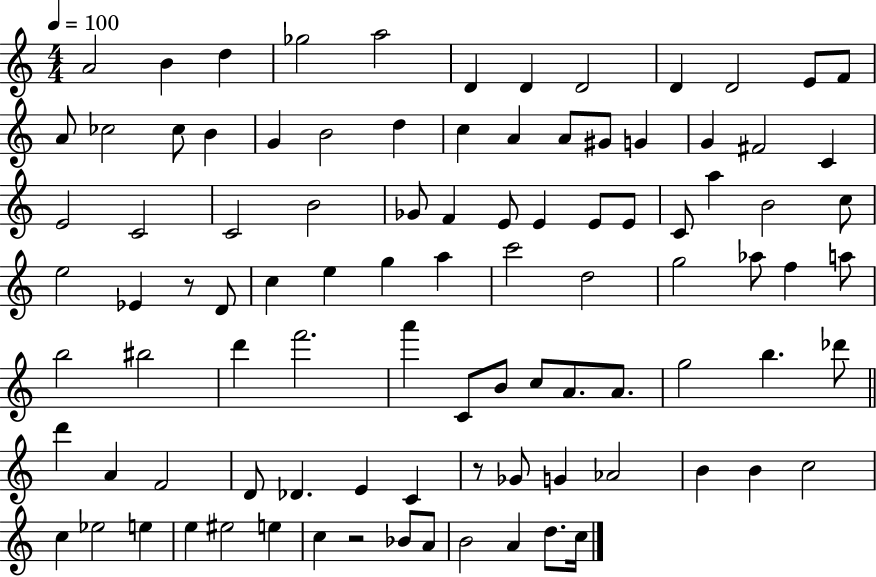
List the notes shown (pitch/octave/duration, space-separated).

A4/h B4/q D5/q Gb5/h A5/h D4/q D4/q D4/h D4/q D4/h E4/e F4/e A4/e Cb5/h Cb5/e B4/q G4/q B4/h D5/q C5/q A4/q A4/e G#4/e G4/q G4/q F#4/h C4/q E4/h C4/h C4/h B4/h Gb4/e F4/q E4/e E4/q E4/e E4/e C4/e A5/q B4/h C5/e E5/h Eb4/q R/e D4/e C5/q E5/q G5/q A5/q C6/h D5/h G5/h Ab5/e F5/q A5/e B5/h B#5/h D6/q F6/h. A6/q C4/e B4/e C5/e A4/e. A4/e. G5/h B5/q. Db6/e D6/q A4/q F4/h D4/e Db4/q. E4/q C4/q R/e Gb4/e G4/q Ab4/h B4/q B4/q C5/h C5/q Eb5/h E5/q E5/q E#5/h E5/q C5/q R/h Bb4/e A4/e B4/h A4/q D5/e. C5/s